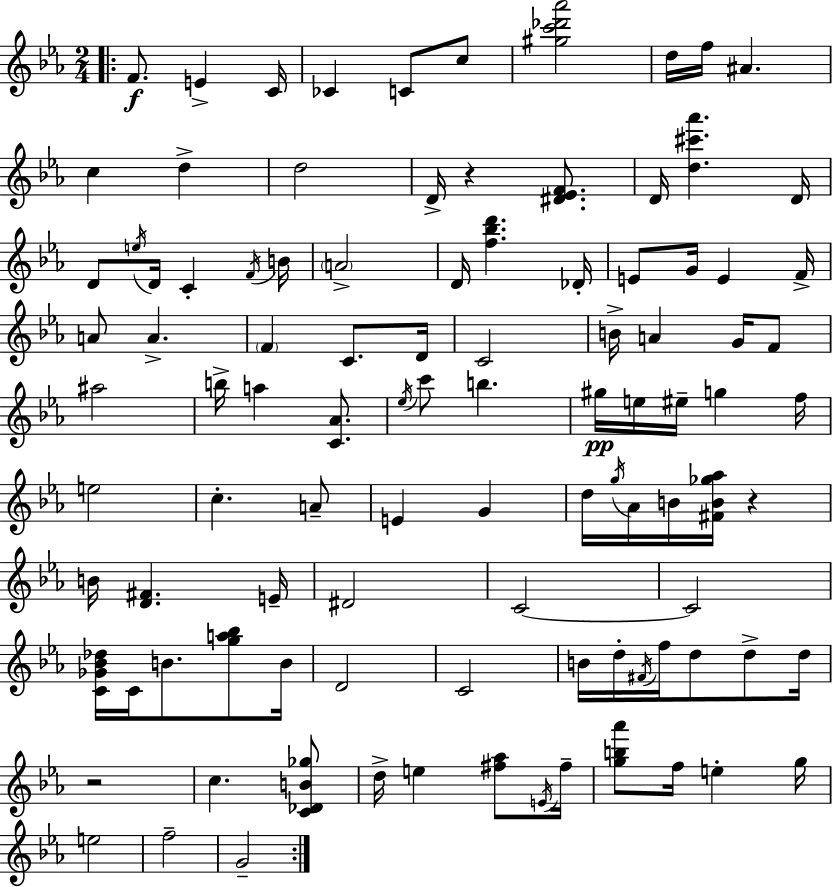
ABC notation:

X:1
T:
M:2/4
L:1/8
K:Cm
|: !f!F3/2 !accent!=E2 C/2 | _C2 =C =c | [^gc'_d'a']4 | d/2 f/2 ^A3 |
c2 !accent!d2 | d4 | !accent!D/2 z2 [^DEF]3/2 | D/2 [d^c'a']3 D/2 |
D {/=e/2} D/2 .C2 {/F/2} =B/2 | !accent!=A4 | D/2 [fbd']3 ._D/2 | =E G/2 =E2 !accent!F/2 |
=A !accent!=A3 | F2 C3/2 D/2 | C4 | !accent!=B/2 =A2 G/2 F |
^a4 | !accent!=b/2 =a2 [C_A]3/2 | {/e/2} c' =b3 | !pp!^g/2 =e/2 !tenuto!^e/2 =g2 f/2 |
=e4 | .c3 !tenuto!=A | =E2 G2 | d/2 {/g/2} A/2 =B/2 [^F=B_ga]/2 z2 |
=B/2 [D^F]3 !tenuto!=E/2 | ^D4 | C4- | C4 |
[C_GB_d]/2 C/2 =B3/2 [=g=a_b] =B/2 | D4 | C4 | =B/2 .d/2 {/^F/2} =f/2 d !accent!d d/2 |
z4 | c3 [C_D=B_g] | !accent!d/2 =e2 [^fa] {/=E/2} !tenuto!^f/2 | [g=ba'] f/2 .=e2 g/2 |
=e4 | !tenuto!f4 | !tenuto!G4 :|